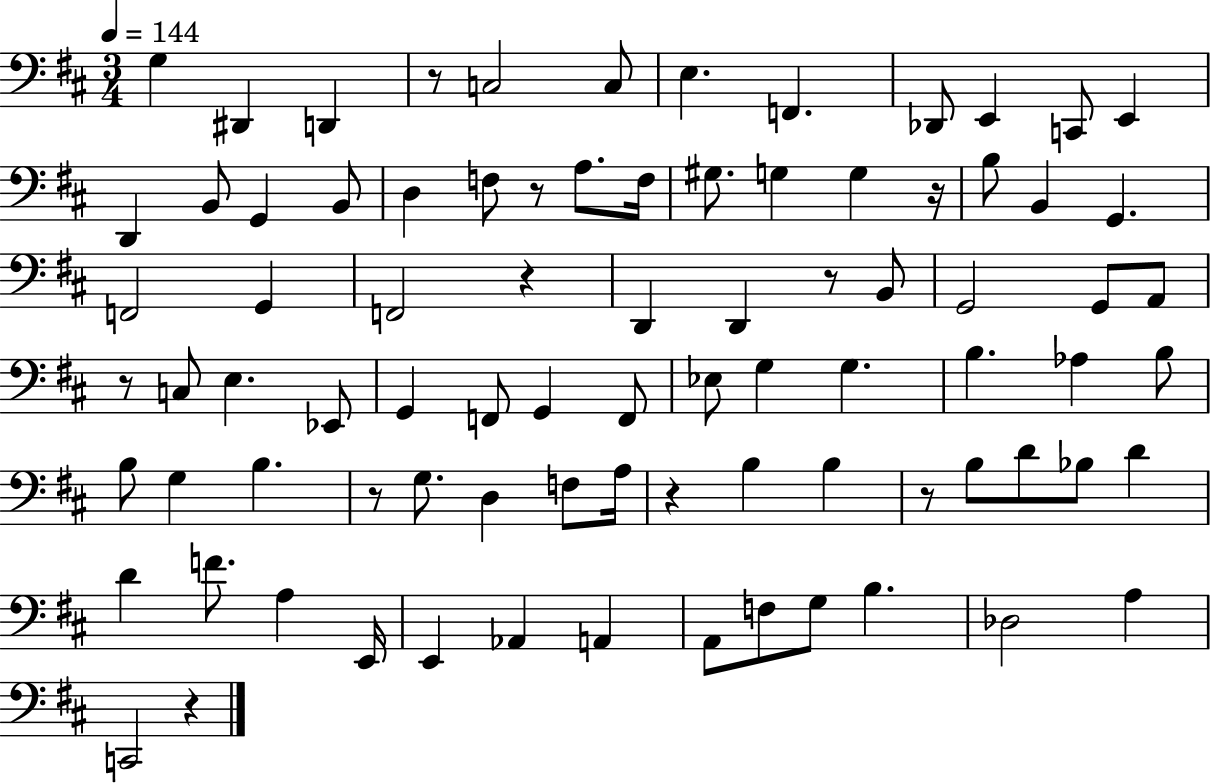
G3/q D#2/q D2/q R/e C3/h C3/e E3/q. F2/q. Db2/e E2/q C2/e E2/q D2/q B2/e G2/q B2/e D3/q F3/e R/e A3/e. F3/s G#3/e. G3/q G3/q R/s B3/e B2/q G2/q. F2/h G2/q F2/h R/q D2/q D2/q R/e B2/e G2/h G2/e A2/e R/e C3/e E3/q. Eb2/e G2/q F2/e G2/q F2/e Eb3/e G3/q G3/q. B3/q. Ab3/q B3/e B3/e G3/q B3/q. R/e G3/e. D3/q F3/e A3/s R/q B3/q B3/q R/e B3/e D4/e Bb3/e D4/q D4/q F4/e. A3/q E2/s E2/q Ab2/q A2/q A2/e F3/e G3/e B3/q. Db3/h A3/q C2/h R/q